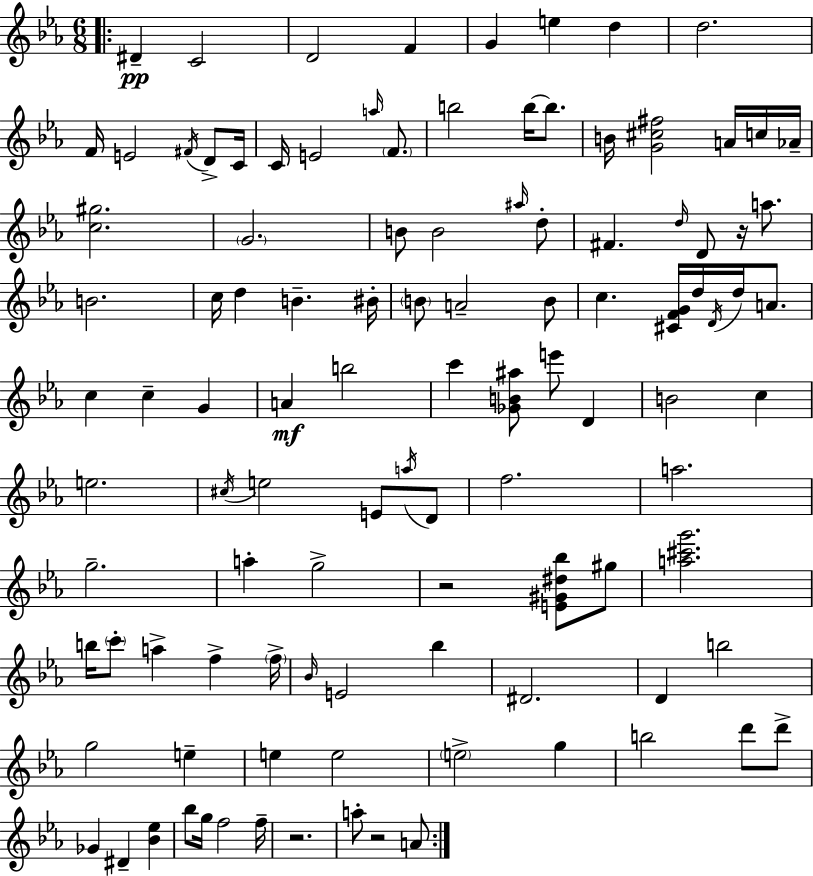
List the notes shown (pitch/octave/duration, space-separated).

D#4/q C4/h D4/h F4/q G4/q E5/q D5/q D5/h. F4/s E4/h {F#4/s} D4/e C4/s C4/s E4/h {A5/s} F4/e. B5/h B5/s B5/e. B4/s [G4,C#5,F#5]/h A4/s C5/s Ab4/s [C5,G#5]/h. G4/h. B4/e B4/h {A#5/s} D5/e F#4/q. {D5/s} D4/e R/s A5/e. B4/h. C5/s D5/q B4/q. B#4/s B4/e A4/h B4/e C5/q. [C#4,F4,G4]/s D5/s {D4/s} D5/s A4/e. C5/q C5/q G4/q A4/q B5/h C6/q [Gb4,B4,A#5]/e E6/e D4/q B4/h C5/q E5/h. {C#5/s} E5/h E4/e {A5/s} D4/e F5/h. A5/h. G5/h. A5/q G5/h R/h [E4,G#4,D#5,Bb5]/e G#5/e [A5,C#6,G6]/h. B5/s C6/e A5/q F5/q F5/s {Bb4/s} E4/h Bb5/q D#4/h. D4/q B5/h G5/h E5/q E5/q E5/h E5/h G5/q B5/h D6/e D6/e Gb4/q D#4/q [Bb4,Eb5]/q Bb5/e G5/s F5/h F5/s R/h. A5/e R/h A4/e